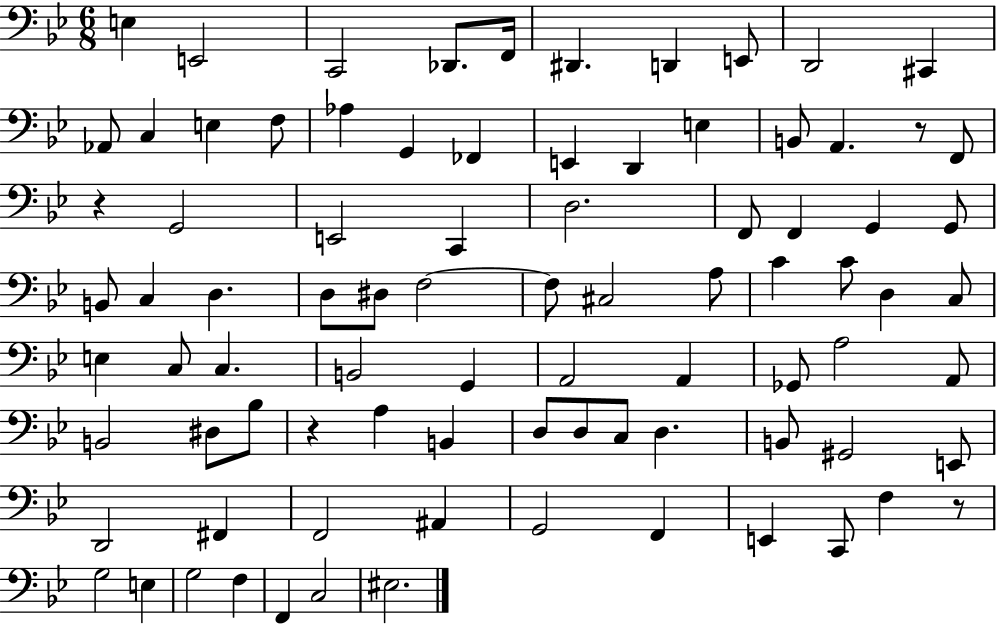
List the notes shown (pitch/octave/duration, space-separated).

E3/q E2/h C2/h Db2/e. F2/s D#2/q. D2/q E2/e D2/h C#2/q Ab2/e C3/q E3/q F3/e Ab3/q G2/q Fb2/q E2/q D2/q E3/q B2/e A2/q. R/e F2/e R/q G2/h E2/h C2/q D3/h. F2/e F2/q G2/q G2/e B2/e C3/q D3/q. D3/e D#3/e F3/h F3/e C#3/h A3/e C4/q C4/e D3/q C3/e E3/q C3/e C3/q. B2/h G2/q A2/h A2/q Gb2/e A3/h A2/e B2/h D#3/e Bb3/e R/q A3/q B2/q D3/e D3/e C3/e D3/q. B2/e G#2/h E2/e D2/h F#2/q F2/h A#2/q G2/h F2/q E2/q C2/e F3/q R/e G3/h E3/q G3/h F3/q F2/q C3/h E#3/h.